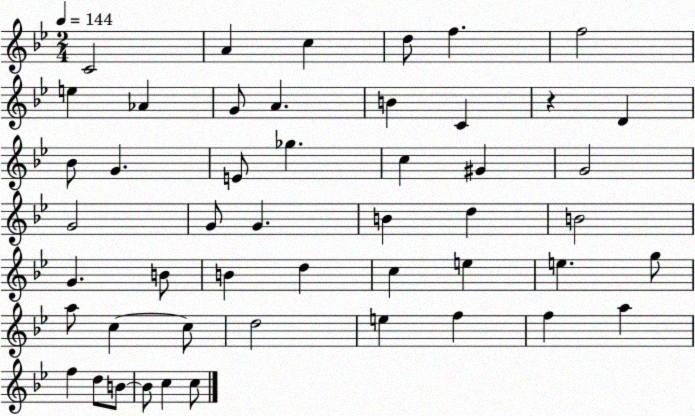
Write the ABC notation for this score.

X:1
T:
M:2/4
L:1/8
Q:1/4=144
K:Bb
C4 | A2 c2 | d f3 | f4 |
=e2 _A2 | G A3 | =B2 C2 | z2 D2 |
B G3 | =E _g3 | c2 ^G2 | G4 |
G4 | G G3 | =B2 d2 | =B4 |
G3 =B | =B2 d2 | c2 =e2 | =e3 g |
a c2- c | d4 | =e2 f2 | f2 a2 |
f2 d =B- | =B c2 c |]